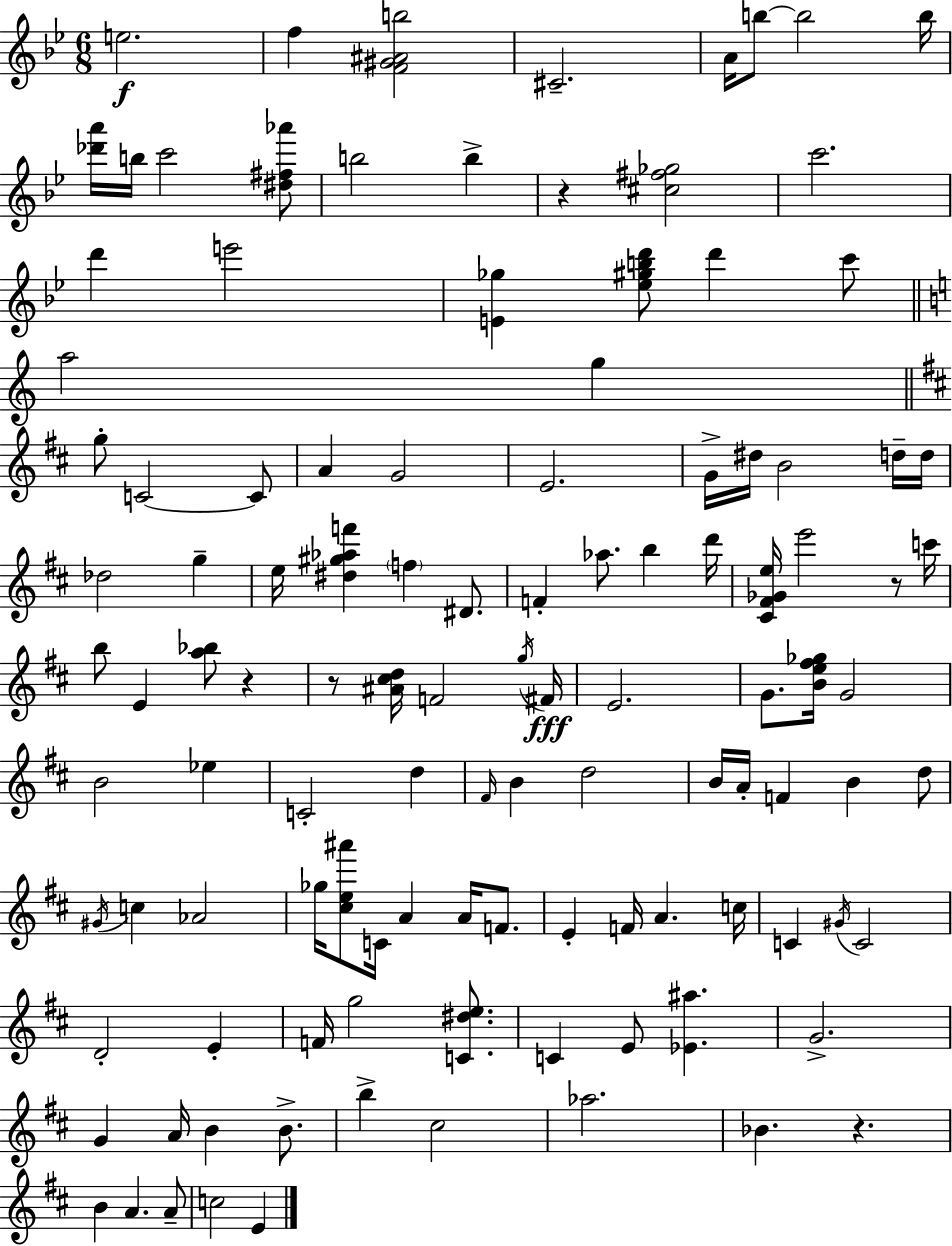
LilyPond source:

{
  \clef treble
  \numericTimeSignature
  \time 6/8
  \key bes \major
  e''2.\f | f''4 <f' gis' ais' b''>2 | cis'2.-- | a'16 b''8~ b''2 b''16 | \break <des''' a'''>16 b''16 c'''2 <dis'' fis'' aes'''>8 | b''2 b''4-> | r4 <cis'' fis'' ges''>2 | c'''2. | \break d'''4 e'''2 | <e' ges''>4 <ees'' gis'' b'' d'''>8 d'''4 c'''8 | \bar "||" \break \key a \minor a''2 g''4 | \bar "||" \break \key d \major g''8-. c'2~ c'8 | a'4 g'2 | e'2. | g'16-> dis''16 b'2 d''16-- d''16 | \break des''2 g''4-- | e''16 <dis'' gis'' aes'' f'''>4 \parenthesize f''4 dis'8. | f'4-. aes''8. b''4 d'''16 | <cis' fis' ges' e''>16 e'''2 r8 c'''16 | \break b''8 e'4 <a'' bes''>8 r4 | r8 <ais' cis'' d''>16 f'2 \acciaccatura { g''16 }\fff fis'16 | e'2. | g'8. <b' e'' fis'' ges''>16 g'2 | \break b'2 ees''4 | c'2-. d''4 | \grace { fis'16 } b'4 d''2 | b'16 a'16-. f'4 b'4 d''8 | \break \acciaccatura { gis'16 } c''4 aes'2 | ges''16 <cis'' e'' ais'''>8 c'16 a'4 a'16 f'8. | e'4-. f'16 a'4. c''16 | c'4 \acciaccatura { gis'16 } c'2 | \break d'2-. e'4-. | f'16 g''2 <c' dis'' e''>8. | c'4 e'8 <ees' ais''>4. | g'2.-> | \break g'4 a'16 b'4 b'8.-> | b''4-> cis''2 | aes''2. | bes'4. r4. | \break b'4 a'4. a'8-- | c''2 e'4 | \bar "|."
}